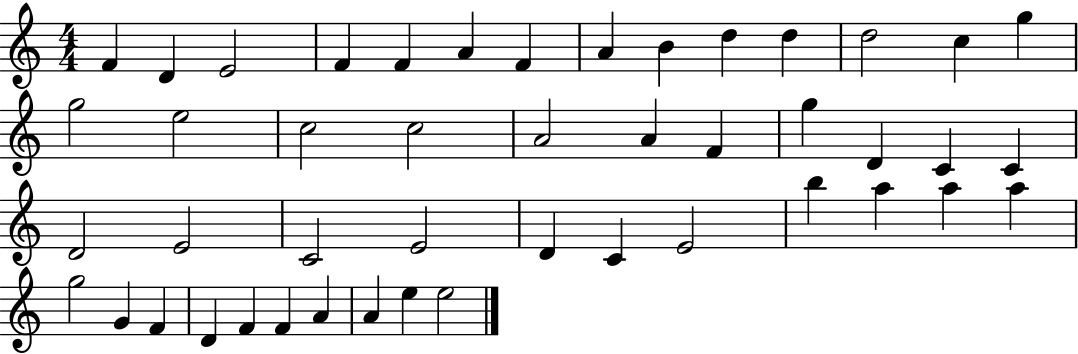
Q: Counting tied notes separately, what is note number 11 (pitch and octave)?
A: D5